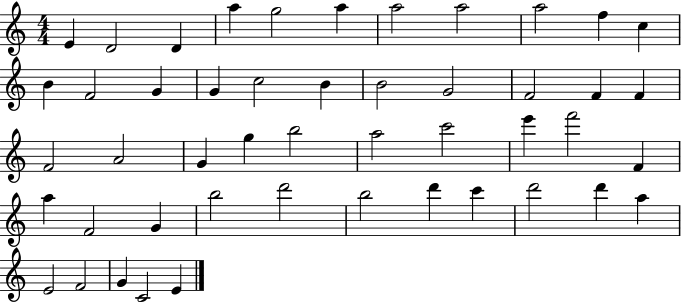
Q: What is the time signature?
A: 4/4